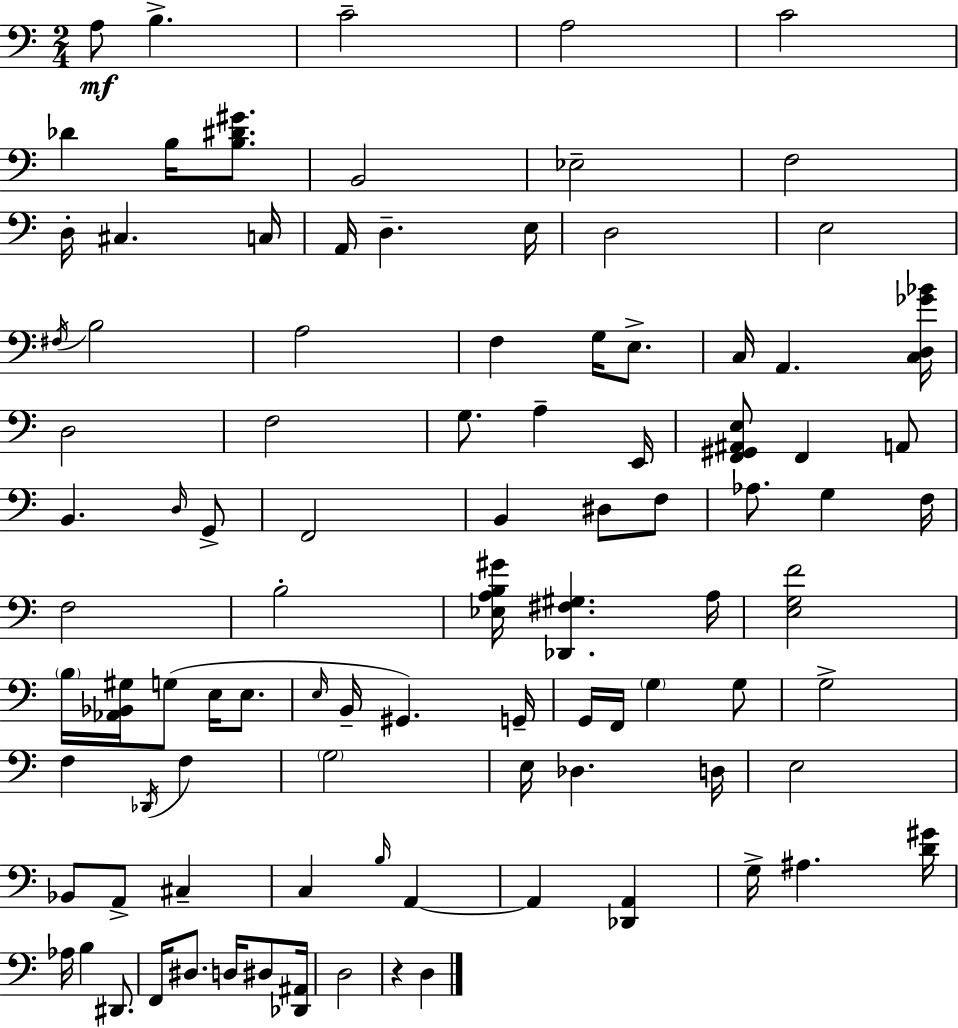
{
  \clef bass
  \numericTimeSignature
  \time 2/4
  \key c \major
  a8\mf b4.-> | c'2-- | a2 | c'2 | \break des'4 b16 <b dis' gis'>8. | b,2 | ees2-- | f2 | \break d16-. cis4. c16 | a,16 d4.-- e16 | d2 | e2 | \break \acciaccatura { fis16 } b2 | a2 | f4 g16 e8.-> | c16 a,4. <c d ges' bes'>16 | \break d2 | f2 | g8. a4-- e,16 | <f, gis, ais, e>8 f,4 a,8 | \break b,4. \grace { d16 } g,8-> | f,2 | b,4 dis8 f8 | aes8. g4 f16 | \break f2 | b2-. | <ees a b gis'>16 <des, fis gis>4. a16 | <e g f'>2 | \break \parenthesize b16 <aes, bes, gis>16 g8( e16 e8. | \grace { e16 } b,16-- gis,4.) g,16-- | g,16 f,16 \parenthesize g4 g8 | g2-> | \break f4 \acciaccatura { des,16 } f4 | \parenthesize g2 | e16 des4. d16 | e2 | \break bes,8 a,8-> cis4-- | c4 \grace { b16 } a,4~ | a,4 <des, a,>4 | g16-> ais4. <d' gis'>16 | \break aes16 b4 dis,8. | f,16 dis8. d16 dis8 <des, ais,>16 | d2 | r4 d4 | \break \bar "|."
}